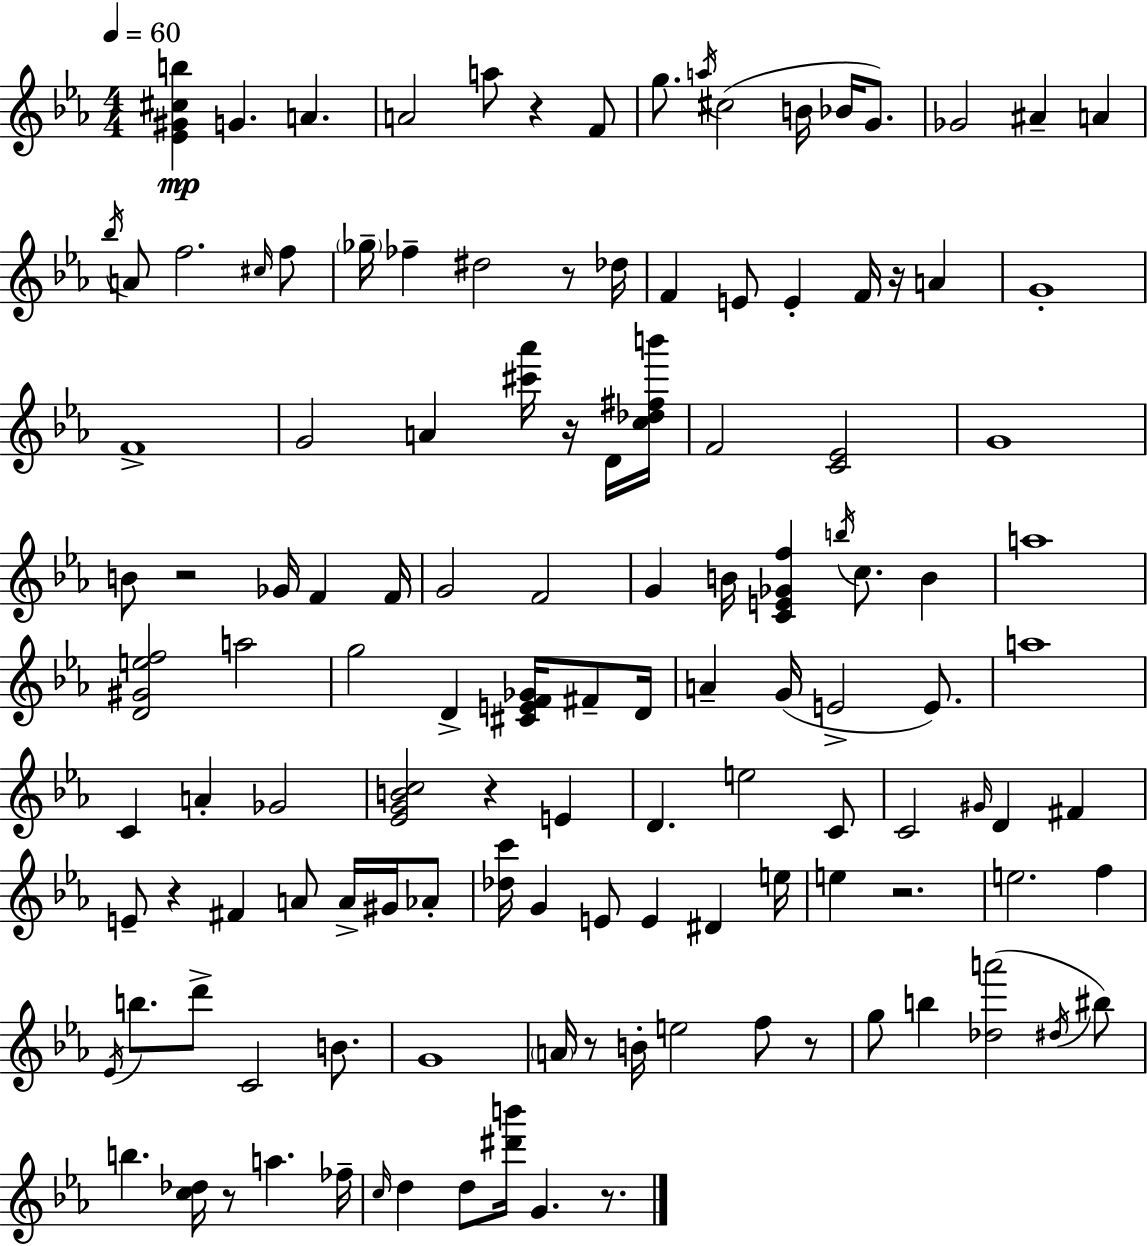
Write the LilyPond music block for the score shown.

{
  \clef treble
  \numericTimeSignature
  \time 4/4
  \key c \minor
  \tempo 4 = 60
  <ees' gis' cis'' b''>4\mp g'4. a'4. | a'2 a''8 r4 f'8 | g''8. \acciaccatura { a''16 } cis''2( b'16 bes'16 g'8.) | ges'2 ais'4-- a'4 | \break \acciaccatura { bes''16 } a'8 f''2. \grace { cis''16 } f''8 | \parenthesize ges''16-- fes''4-- dis''2 r8 des''16 | f'4 e'8 e'4-. f'16 r16 a'4 | g'1-. | \break f'1-> | g'2 a'4 <cis''' aes'''>16 r16 d'16 <c'' des'' fis'' b'''>16 | f'2 <c' ees'>2 | g'1 | \break b'8 r2 ges'16 f'4 f'16 | g'2 f'2 | g'4 b'16 <c' e' ges' f''>4 \acciaccatura { b''16 } c''8. b'4 | a''1 | \break <d' gis' e'' f''>2 a''2 | g''2 d'4-> <cis' e' f' ges'>16 fis'8-- d'16 | a'4-- g'16( e'2-> e'8.) | a''1 | \break c'4 a'4-. ges'2 | <ees' g' b' c''>2 r4 e'4 | d'4. e''2 c'8 | c'2 \grace { gis'16 } d'4 fis'4 | \break e'8-- r4 fis'4 a'8 a'16-> gis'16 aes'8-. | <des'' c'''>16 g'4 e'8 e'4 dis'4 e''16 | e''4 r2. | e''2. f''4 | \break \acciaccatura { ees'16 } b''8. d'''8-> c'2 b'8. | g'1 | \parenthesize a'16 r8 b'16-. e''2 f''8 r8 | g''8 b''4 <des'' a'''>2( \acciaccatura { dis''16 } bis''8) | \break b''4. <c'' des''>16 r8 a''4. fes''16-- | \grace { c''16 } d''4 d''8 <dis''' b'''>16 g'4. r8. | \bar "|."
}